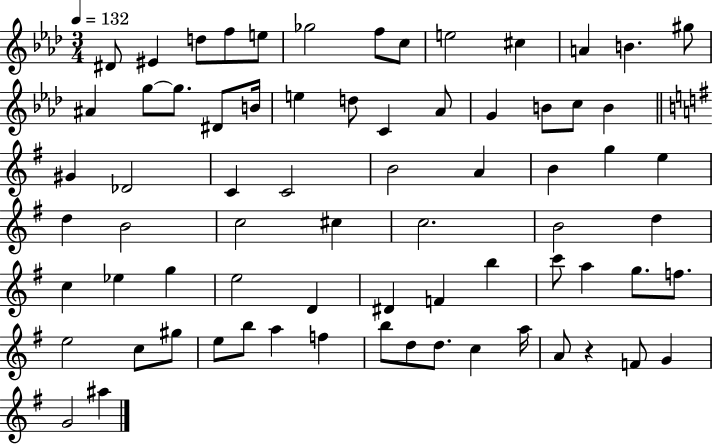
D#4/e E#4/q D5/e F5/e E5/e Gb5/h F5/e C5/e E5/h C#5/q A4/q B4/q. G#5/e A#4/q G5/e G5/e. D#4/e B4/s E5/q D5/e C4/q Ab4/e G4/q B4/e C5/e B4/q G#4/q Db4/h C4/q C4/h B4/h A4/q B4/q G5/q E5/q D5/q B4/h C5/h C#5/q C5/h. B4/h D5/q C5/q Eb5/q G5/q E5/h D4/q D#4/q F4/q B5/q C6/e A5/q G5/e. F5/e. E5/h C5/e G#5/e E5/e B5/e A5/q F5/q B5/e D5/e D5/e. C5/q A5/s A4/e R/q F4/e G4/q G4/h A#5/q